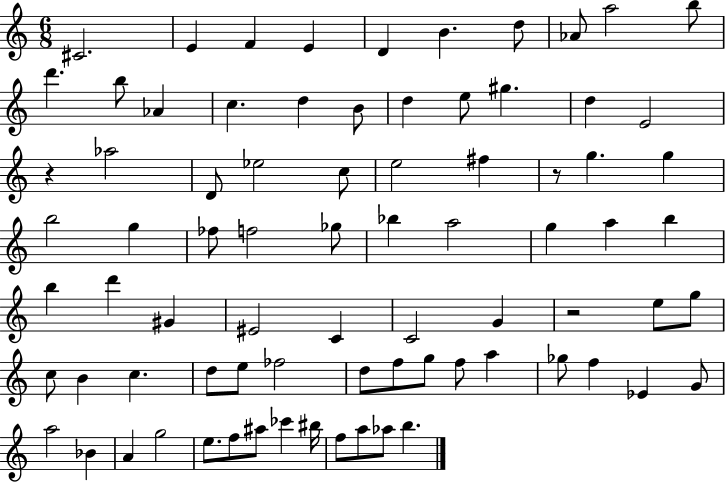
C#4/h. E4/q F4/q E4/q D4/q B4/q. D5/e Ab4/e A5/h B5/e D6/q. B5/e Ab4/q C5/q. D5/q B4/e D5/q E5/e G#5/q. D5/q E4/h R/q Ab5/h D4/e Eb5/h C5/e E5/h F#5/q R/e G5/q. G5/q B5/h G5/q Fb5/e F5/h Gb5/e Bb5/q A5/h G5/q A5/q B5/q B5/q D6/q G#4/q E#4/h C4/q C4/h G4/q R/h E5/e G5/e C5/e B4/q C5/q. D5/e E5/e Fb5/h D5/e F5/e G5/e F5/e A5/q Gb5/e F5/q Eb4/q G4/e A5/h Bb4/q A4/q G5/h E5/e. F5/e A#5/e Cb6/q B#5/s F5/e A5/e Ab5/e B5/q.